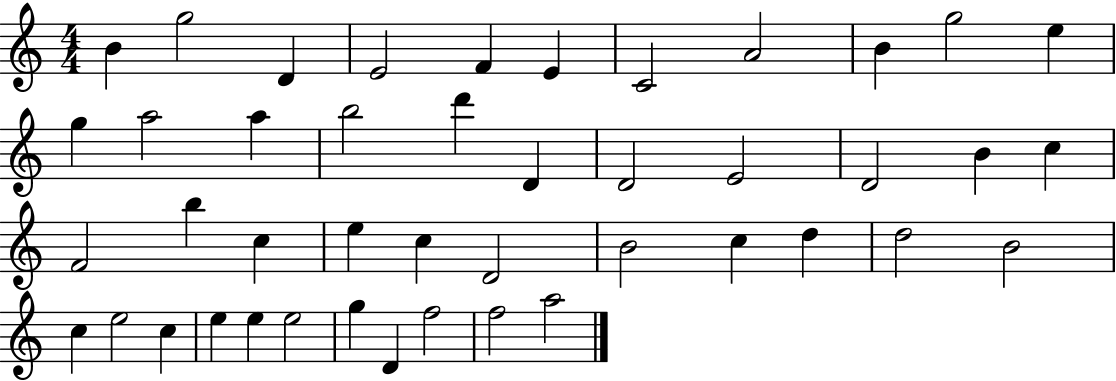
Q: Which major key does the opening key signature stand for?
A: C major